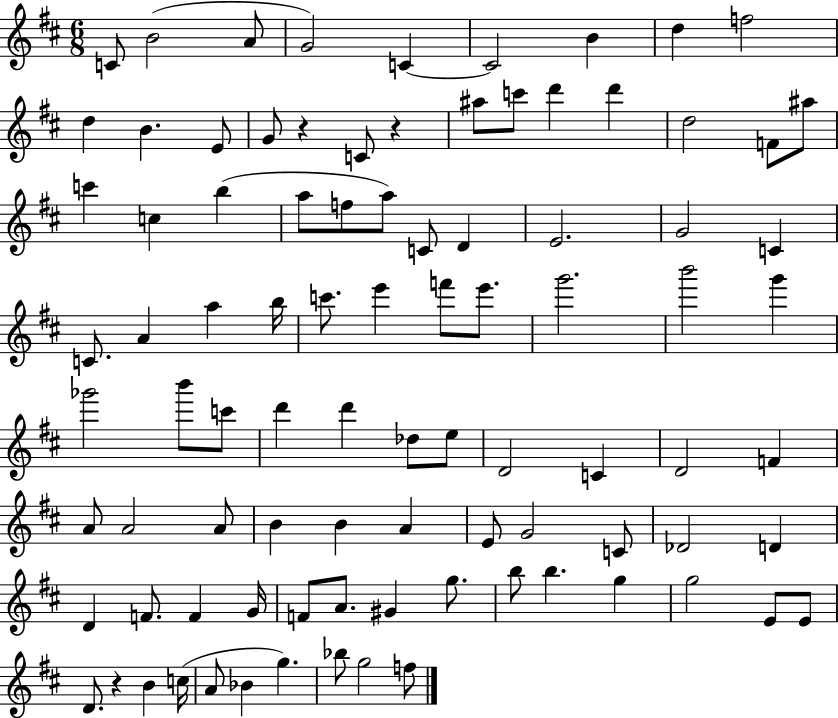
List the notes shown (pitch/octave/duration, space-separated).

C4/e B4/h A4/e G4/h C4/q C4/h B4/q D5/q F5/h D5/q B4/q. E4/e G4/e R/q C4/e R/q A#5/e C6/e D6/q D6/q D5/h F4/e A#5/e C6/q C5/q B5/q A5/e F5/e A5/e C4/e D4/q E4/h. G4/h C4/q C4/e. A4/q A5/q B5/s C6/e. E6/q F6/e E6/e. G6/h. B6/h G6/q Gb6/h B6/e C6/e D6/q D6/q Db5/e E5/e D4/h C4/q D4/h F4/q A4/e A4/h A4/e B4/q B4/q A4/q E4/e G4/h C4/e Db4/h D4/q D4/q F4/e. F4/q G4/s F4/e A4/e. G#4/q G5/e. B5/e B5/q. G5/q G5/h E4/e E4/e D4/e. R/q B4/q C5/s A4/e Bb4/q G5/q. Bb5/e G5/h F5/e